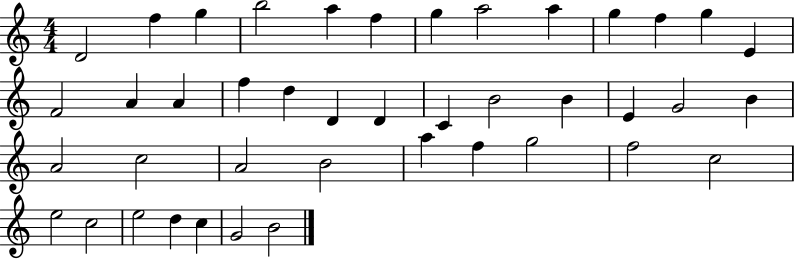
X:1
T:
M:4/4
L:1/8
K:C
D4 f2 g2 | b4 a2 f2 | g2 a4 a2 | g2 f2 g2 E2 |
F4 A2 A2 | f2 d2 D2 D2 | C2 B4 B2 | E2 G4 B2 |
A4 c4 | A4 B4 | a2 f2 g4 | f4 c4 |
e4 c4 | e4 d2 c2 | G4 B4 |]